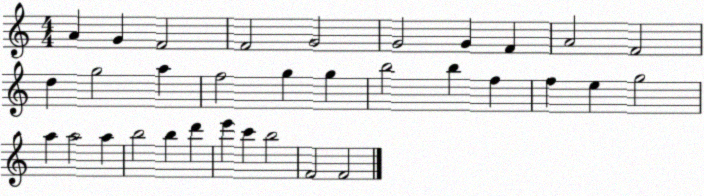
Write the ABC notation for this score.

X:1
T:
M:4/4
L:1/8
K:C
A2 G2 F4 | F4 G4 | G4 G2 F2 | A4 F4 |
d2 g4 a2 | f4 g2 g2 | b4 b2 f2 | f2 e2 g4 |
a2 a4 a2 | b4 b2 d'2 | e'2 c'2 b4 | F4 F4 |]